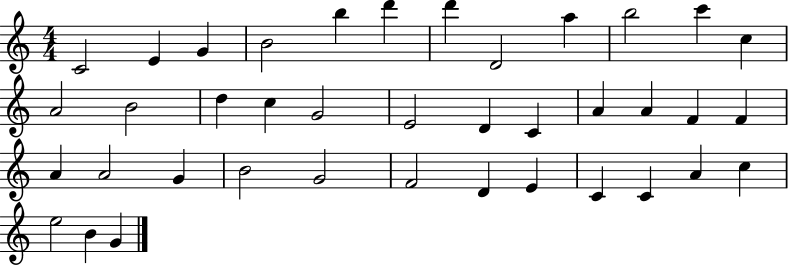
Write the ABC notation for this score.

X:1
T:
M:4/4
L:1/8
K:C
C4 E2 G2 | B4 b2 d'2 | d'2 D4 a2 | b4 c'2 c2 |
A4 B4 | d2 c2 G4 | E4 D2 C2 | A2 A2 F2 F2 |
A2 A4 G2 | B4 G4 | F4 D2 E2 | C2 C2 A2 c2 |
e4 B2 G2 |]